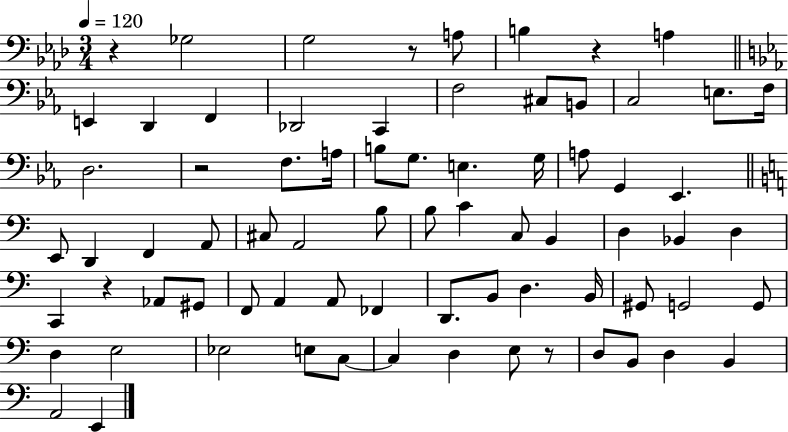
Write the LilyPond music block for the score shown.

{
  \clef bass
  \numericTimeSignature
  \time 3/4
  \key aes \major
  \tempo 4 = 120
  r4 ges2 | g2 r8 a8 | b4 r4 a4 | \bar "||" \break \key ees \major e,4 d,4 f,4 | des,2 c,4 | f2 cis8 b,8 | c2 e8. f16 | \break d2. | r2 f8. a16 | b8 g8. e4. g16 | a8 g,4 ees,4. | \break \bar "||" \break \key a \minor e,8 d,4 f,4 a,8 | cis8 a,2 b8 | b8 c'4 c8 b,4 | d4 bes,4 d4 | \break c,4 r4 aes,8 gis,8 | f,8 a,4 a,8 fes,4 | d,8. b,8 d4. b,16 | gis,8 g,2 g,8 | \break d4 e2 | ees2 e8 c8~ | c4 d4 e8 r8 | d8 b,8 d4 b,4 | \break a,2 e,4 | \bar "|."
}